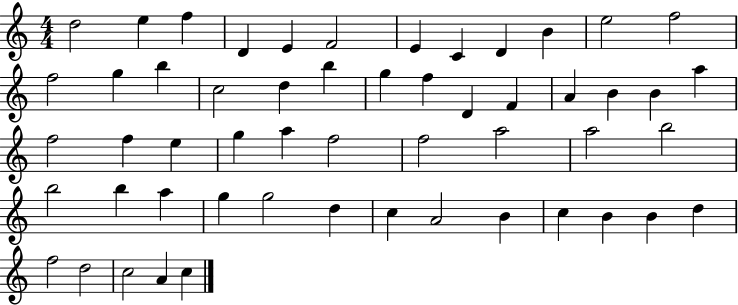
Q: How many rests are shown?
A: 0